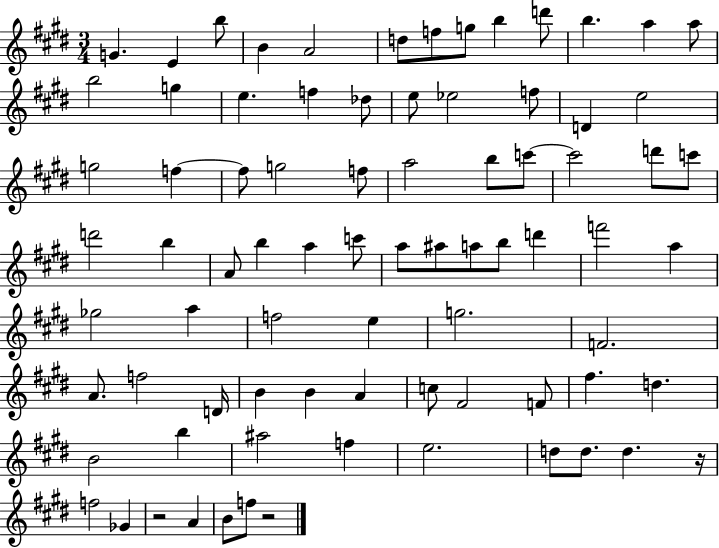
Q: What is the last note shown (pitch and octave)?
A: F5